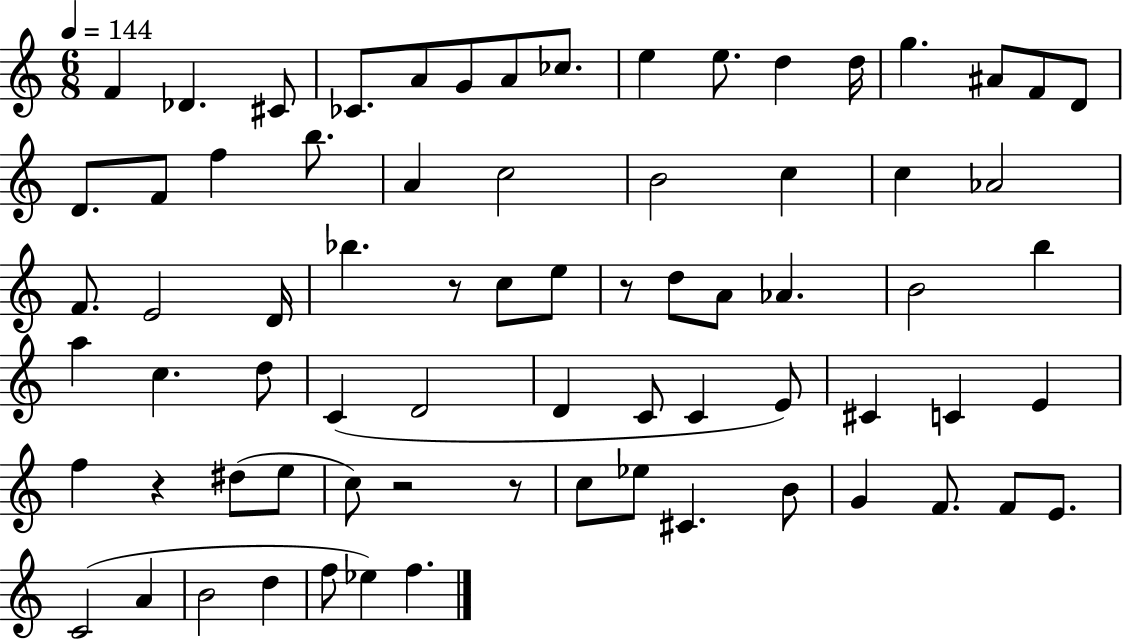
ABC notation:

X:1
T:
M:6/8
L:1/8
Q:1/4=144
K:C
F2 _D3 ^C | _C3/2 A G A _c3/2 | e2 e3/2 d2 d/2 | g3 ^A F D |
D3/2 F f2 b3/2 | A2 c4 | B4 c2 | c2 _A4 |
F3/2 E4 D/2 | _b3 z c e | z d A _A3 | B4 b2 |
a2 c3 d | (C2 D4 | D2 C C2 E) | ^C2 =C2 E2 |
f2 z2 (^d e | c) z4 z | c _e ^C3 B | G2 F3/2 F E3/2 |
(C4 A2 | B4 d2 | f _e2) f3 |]